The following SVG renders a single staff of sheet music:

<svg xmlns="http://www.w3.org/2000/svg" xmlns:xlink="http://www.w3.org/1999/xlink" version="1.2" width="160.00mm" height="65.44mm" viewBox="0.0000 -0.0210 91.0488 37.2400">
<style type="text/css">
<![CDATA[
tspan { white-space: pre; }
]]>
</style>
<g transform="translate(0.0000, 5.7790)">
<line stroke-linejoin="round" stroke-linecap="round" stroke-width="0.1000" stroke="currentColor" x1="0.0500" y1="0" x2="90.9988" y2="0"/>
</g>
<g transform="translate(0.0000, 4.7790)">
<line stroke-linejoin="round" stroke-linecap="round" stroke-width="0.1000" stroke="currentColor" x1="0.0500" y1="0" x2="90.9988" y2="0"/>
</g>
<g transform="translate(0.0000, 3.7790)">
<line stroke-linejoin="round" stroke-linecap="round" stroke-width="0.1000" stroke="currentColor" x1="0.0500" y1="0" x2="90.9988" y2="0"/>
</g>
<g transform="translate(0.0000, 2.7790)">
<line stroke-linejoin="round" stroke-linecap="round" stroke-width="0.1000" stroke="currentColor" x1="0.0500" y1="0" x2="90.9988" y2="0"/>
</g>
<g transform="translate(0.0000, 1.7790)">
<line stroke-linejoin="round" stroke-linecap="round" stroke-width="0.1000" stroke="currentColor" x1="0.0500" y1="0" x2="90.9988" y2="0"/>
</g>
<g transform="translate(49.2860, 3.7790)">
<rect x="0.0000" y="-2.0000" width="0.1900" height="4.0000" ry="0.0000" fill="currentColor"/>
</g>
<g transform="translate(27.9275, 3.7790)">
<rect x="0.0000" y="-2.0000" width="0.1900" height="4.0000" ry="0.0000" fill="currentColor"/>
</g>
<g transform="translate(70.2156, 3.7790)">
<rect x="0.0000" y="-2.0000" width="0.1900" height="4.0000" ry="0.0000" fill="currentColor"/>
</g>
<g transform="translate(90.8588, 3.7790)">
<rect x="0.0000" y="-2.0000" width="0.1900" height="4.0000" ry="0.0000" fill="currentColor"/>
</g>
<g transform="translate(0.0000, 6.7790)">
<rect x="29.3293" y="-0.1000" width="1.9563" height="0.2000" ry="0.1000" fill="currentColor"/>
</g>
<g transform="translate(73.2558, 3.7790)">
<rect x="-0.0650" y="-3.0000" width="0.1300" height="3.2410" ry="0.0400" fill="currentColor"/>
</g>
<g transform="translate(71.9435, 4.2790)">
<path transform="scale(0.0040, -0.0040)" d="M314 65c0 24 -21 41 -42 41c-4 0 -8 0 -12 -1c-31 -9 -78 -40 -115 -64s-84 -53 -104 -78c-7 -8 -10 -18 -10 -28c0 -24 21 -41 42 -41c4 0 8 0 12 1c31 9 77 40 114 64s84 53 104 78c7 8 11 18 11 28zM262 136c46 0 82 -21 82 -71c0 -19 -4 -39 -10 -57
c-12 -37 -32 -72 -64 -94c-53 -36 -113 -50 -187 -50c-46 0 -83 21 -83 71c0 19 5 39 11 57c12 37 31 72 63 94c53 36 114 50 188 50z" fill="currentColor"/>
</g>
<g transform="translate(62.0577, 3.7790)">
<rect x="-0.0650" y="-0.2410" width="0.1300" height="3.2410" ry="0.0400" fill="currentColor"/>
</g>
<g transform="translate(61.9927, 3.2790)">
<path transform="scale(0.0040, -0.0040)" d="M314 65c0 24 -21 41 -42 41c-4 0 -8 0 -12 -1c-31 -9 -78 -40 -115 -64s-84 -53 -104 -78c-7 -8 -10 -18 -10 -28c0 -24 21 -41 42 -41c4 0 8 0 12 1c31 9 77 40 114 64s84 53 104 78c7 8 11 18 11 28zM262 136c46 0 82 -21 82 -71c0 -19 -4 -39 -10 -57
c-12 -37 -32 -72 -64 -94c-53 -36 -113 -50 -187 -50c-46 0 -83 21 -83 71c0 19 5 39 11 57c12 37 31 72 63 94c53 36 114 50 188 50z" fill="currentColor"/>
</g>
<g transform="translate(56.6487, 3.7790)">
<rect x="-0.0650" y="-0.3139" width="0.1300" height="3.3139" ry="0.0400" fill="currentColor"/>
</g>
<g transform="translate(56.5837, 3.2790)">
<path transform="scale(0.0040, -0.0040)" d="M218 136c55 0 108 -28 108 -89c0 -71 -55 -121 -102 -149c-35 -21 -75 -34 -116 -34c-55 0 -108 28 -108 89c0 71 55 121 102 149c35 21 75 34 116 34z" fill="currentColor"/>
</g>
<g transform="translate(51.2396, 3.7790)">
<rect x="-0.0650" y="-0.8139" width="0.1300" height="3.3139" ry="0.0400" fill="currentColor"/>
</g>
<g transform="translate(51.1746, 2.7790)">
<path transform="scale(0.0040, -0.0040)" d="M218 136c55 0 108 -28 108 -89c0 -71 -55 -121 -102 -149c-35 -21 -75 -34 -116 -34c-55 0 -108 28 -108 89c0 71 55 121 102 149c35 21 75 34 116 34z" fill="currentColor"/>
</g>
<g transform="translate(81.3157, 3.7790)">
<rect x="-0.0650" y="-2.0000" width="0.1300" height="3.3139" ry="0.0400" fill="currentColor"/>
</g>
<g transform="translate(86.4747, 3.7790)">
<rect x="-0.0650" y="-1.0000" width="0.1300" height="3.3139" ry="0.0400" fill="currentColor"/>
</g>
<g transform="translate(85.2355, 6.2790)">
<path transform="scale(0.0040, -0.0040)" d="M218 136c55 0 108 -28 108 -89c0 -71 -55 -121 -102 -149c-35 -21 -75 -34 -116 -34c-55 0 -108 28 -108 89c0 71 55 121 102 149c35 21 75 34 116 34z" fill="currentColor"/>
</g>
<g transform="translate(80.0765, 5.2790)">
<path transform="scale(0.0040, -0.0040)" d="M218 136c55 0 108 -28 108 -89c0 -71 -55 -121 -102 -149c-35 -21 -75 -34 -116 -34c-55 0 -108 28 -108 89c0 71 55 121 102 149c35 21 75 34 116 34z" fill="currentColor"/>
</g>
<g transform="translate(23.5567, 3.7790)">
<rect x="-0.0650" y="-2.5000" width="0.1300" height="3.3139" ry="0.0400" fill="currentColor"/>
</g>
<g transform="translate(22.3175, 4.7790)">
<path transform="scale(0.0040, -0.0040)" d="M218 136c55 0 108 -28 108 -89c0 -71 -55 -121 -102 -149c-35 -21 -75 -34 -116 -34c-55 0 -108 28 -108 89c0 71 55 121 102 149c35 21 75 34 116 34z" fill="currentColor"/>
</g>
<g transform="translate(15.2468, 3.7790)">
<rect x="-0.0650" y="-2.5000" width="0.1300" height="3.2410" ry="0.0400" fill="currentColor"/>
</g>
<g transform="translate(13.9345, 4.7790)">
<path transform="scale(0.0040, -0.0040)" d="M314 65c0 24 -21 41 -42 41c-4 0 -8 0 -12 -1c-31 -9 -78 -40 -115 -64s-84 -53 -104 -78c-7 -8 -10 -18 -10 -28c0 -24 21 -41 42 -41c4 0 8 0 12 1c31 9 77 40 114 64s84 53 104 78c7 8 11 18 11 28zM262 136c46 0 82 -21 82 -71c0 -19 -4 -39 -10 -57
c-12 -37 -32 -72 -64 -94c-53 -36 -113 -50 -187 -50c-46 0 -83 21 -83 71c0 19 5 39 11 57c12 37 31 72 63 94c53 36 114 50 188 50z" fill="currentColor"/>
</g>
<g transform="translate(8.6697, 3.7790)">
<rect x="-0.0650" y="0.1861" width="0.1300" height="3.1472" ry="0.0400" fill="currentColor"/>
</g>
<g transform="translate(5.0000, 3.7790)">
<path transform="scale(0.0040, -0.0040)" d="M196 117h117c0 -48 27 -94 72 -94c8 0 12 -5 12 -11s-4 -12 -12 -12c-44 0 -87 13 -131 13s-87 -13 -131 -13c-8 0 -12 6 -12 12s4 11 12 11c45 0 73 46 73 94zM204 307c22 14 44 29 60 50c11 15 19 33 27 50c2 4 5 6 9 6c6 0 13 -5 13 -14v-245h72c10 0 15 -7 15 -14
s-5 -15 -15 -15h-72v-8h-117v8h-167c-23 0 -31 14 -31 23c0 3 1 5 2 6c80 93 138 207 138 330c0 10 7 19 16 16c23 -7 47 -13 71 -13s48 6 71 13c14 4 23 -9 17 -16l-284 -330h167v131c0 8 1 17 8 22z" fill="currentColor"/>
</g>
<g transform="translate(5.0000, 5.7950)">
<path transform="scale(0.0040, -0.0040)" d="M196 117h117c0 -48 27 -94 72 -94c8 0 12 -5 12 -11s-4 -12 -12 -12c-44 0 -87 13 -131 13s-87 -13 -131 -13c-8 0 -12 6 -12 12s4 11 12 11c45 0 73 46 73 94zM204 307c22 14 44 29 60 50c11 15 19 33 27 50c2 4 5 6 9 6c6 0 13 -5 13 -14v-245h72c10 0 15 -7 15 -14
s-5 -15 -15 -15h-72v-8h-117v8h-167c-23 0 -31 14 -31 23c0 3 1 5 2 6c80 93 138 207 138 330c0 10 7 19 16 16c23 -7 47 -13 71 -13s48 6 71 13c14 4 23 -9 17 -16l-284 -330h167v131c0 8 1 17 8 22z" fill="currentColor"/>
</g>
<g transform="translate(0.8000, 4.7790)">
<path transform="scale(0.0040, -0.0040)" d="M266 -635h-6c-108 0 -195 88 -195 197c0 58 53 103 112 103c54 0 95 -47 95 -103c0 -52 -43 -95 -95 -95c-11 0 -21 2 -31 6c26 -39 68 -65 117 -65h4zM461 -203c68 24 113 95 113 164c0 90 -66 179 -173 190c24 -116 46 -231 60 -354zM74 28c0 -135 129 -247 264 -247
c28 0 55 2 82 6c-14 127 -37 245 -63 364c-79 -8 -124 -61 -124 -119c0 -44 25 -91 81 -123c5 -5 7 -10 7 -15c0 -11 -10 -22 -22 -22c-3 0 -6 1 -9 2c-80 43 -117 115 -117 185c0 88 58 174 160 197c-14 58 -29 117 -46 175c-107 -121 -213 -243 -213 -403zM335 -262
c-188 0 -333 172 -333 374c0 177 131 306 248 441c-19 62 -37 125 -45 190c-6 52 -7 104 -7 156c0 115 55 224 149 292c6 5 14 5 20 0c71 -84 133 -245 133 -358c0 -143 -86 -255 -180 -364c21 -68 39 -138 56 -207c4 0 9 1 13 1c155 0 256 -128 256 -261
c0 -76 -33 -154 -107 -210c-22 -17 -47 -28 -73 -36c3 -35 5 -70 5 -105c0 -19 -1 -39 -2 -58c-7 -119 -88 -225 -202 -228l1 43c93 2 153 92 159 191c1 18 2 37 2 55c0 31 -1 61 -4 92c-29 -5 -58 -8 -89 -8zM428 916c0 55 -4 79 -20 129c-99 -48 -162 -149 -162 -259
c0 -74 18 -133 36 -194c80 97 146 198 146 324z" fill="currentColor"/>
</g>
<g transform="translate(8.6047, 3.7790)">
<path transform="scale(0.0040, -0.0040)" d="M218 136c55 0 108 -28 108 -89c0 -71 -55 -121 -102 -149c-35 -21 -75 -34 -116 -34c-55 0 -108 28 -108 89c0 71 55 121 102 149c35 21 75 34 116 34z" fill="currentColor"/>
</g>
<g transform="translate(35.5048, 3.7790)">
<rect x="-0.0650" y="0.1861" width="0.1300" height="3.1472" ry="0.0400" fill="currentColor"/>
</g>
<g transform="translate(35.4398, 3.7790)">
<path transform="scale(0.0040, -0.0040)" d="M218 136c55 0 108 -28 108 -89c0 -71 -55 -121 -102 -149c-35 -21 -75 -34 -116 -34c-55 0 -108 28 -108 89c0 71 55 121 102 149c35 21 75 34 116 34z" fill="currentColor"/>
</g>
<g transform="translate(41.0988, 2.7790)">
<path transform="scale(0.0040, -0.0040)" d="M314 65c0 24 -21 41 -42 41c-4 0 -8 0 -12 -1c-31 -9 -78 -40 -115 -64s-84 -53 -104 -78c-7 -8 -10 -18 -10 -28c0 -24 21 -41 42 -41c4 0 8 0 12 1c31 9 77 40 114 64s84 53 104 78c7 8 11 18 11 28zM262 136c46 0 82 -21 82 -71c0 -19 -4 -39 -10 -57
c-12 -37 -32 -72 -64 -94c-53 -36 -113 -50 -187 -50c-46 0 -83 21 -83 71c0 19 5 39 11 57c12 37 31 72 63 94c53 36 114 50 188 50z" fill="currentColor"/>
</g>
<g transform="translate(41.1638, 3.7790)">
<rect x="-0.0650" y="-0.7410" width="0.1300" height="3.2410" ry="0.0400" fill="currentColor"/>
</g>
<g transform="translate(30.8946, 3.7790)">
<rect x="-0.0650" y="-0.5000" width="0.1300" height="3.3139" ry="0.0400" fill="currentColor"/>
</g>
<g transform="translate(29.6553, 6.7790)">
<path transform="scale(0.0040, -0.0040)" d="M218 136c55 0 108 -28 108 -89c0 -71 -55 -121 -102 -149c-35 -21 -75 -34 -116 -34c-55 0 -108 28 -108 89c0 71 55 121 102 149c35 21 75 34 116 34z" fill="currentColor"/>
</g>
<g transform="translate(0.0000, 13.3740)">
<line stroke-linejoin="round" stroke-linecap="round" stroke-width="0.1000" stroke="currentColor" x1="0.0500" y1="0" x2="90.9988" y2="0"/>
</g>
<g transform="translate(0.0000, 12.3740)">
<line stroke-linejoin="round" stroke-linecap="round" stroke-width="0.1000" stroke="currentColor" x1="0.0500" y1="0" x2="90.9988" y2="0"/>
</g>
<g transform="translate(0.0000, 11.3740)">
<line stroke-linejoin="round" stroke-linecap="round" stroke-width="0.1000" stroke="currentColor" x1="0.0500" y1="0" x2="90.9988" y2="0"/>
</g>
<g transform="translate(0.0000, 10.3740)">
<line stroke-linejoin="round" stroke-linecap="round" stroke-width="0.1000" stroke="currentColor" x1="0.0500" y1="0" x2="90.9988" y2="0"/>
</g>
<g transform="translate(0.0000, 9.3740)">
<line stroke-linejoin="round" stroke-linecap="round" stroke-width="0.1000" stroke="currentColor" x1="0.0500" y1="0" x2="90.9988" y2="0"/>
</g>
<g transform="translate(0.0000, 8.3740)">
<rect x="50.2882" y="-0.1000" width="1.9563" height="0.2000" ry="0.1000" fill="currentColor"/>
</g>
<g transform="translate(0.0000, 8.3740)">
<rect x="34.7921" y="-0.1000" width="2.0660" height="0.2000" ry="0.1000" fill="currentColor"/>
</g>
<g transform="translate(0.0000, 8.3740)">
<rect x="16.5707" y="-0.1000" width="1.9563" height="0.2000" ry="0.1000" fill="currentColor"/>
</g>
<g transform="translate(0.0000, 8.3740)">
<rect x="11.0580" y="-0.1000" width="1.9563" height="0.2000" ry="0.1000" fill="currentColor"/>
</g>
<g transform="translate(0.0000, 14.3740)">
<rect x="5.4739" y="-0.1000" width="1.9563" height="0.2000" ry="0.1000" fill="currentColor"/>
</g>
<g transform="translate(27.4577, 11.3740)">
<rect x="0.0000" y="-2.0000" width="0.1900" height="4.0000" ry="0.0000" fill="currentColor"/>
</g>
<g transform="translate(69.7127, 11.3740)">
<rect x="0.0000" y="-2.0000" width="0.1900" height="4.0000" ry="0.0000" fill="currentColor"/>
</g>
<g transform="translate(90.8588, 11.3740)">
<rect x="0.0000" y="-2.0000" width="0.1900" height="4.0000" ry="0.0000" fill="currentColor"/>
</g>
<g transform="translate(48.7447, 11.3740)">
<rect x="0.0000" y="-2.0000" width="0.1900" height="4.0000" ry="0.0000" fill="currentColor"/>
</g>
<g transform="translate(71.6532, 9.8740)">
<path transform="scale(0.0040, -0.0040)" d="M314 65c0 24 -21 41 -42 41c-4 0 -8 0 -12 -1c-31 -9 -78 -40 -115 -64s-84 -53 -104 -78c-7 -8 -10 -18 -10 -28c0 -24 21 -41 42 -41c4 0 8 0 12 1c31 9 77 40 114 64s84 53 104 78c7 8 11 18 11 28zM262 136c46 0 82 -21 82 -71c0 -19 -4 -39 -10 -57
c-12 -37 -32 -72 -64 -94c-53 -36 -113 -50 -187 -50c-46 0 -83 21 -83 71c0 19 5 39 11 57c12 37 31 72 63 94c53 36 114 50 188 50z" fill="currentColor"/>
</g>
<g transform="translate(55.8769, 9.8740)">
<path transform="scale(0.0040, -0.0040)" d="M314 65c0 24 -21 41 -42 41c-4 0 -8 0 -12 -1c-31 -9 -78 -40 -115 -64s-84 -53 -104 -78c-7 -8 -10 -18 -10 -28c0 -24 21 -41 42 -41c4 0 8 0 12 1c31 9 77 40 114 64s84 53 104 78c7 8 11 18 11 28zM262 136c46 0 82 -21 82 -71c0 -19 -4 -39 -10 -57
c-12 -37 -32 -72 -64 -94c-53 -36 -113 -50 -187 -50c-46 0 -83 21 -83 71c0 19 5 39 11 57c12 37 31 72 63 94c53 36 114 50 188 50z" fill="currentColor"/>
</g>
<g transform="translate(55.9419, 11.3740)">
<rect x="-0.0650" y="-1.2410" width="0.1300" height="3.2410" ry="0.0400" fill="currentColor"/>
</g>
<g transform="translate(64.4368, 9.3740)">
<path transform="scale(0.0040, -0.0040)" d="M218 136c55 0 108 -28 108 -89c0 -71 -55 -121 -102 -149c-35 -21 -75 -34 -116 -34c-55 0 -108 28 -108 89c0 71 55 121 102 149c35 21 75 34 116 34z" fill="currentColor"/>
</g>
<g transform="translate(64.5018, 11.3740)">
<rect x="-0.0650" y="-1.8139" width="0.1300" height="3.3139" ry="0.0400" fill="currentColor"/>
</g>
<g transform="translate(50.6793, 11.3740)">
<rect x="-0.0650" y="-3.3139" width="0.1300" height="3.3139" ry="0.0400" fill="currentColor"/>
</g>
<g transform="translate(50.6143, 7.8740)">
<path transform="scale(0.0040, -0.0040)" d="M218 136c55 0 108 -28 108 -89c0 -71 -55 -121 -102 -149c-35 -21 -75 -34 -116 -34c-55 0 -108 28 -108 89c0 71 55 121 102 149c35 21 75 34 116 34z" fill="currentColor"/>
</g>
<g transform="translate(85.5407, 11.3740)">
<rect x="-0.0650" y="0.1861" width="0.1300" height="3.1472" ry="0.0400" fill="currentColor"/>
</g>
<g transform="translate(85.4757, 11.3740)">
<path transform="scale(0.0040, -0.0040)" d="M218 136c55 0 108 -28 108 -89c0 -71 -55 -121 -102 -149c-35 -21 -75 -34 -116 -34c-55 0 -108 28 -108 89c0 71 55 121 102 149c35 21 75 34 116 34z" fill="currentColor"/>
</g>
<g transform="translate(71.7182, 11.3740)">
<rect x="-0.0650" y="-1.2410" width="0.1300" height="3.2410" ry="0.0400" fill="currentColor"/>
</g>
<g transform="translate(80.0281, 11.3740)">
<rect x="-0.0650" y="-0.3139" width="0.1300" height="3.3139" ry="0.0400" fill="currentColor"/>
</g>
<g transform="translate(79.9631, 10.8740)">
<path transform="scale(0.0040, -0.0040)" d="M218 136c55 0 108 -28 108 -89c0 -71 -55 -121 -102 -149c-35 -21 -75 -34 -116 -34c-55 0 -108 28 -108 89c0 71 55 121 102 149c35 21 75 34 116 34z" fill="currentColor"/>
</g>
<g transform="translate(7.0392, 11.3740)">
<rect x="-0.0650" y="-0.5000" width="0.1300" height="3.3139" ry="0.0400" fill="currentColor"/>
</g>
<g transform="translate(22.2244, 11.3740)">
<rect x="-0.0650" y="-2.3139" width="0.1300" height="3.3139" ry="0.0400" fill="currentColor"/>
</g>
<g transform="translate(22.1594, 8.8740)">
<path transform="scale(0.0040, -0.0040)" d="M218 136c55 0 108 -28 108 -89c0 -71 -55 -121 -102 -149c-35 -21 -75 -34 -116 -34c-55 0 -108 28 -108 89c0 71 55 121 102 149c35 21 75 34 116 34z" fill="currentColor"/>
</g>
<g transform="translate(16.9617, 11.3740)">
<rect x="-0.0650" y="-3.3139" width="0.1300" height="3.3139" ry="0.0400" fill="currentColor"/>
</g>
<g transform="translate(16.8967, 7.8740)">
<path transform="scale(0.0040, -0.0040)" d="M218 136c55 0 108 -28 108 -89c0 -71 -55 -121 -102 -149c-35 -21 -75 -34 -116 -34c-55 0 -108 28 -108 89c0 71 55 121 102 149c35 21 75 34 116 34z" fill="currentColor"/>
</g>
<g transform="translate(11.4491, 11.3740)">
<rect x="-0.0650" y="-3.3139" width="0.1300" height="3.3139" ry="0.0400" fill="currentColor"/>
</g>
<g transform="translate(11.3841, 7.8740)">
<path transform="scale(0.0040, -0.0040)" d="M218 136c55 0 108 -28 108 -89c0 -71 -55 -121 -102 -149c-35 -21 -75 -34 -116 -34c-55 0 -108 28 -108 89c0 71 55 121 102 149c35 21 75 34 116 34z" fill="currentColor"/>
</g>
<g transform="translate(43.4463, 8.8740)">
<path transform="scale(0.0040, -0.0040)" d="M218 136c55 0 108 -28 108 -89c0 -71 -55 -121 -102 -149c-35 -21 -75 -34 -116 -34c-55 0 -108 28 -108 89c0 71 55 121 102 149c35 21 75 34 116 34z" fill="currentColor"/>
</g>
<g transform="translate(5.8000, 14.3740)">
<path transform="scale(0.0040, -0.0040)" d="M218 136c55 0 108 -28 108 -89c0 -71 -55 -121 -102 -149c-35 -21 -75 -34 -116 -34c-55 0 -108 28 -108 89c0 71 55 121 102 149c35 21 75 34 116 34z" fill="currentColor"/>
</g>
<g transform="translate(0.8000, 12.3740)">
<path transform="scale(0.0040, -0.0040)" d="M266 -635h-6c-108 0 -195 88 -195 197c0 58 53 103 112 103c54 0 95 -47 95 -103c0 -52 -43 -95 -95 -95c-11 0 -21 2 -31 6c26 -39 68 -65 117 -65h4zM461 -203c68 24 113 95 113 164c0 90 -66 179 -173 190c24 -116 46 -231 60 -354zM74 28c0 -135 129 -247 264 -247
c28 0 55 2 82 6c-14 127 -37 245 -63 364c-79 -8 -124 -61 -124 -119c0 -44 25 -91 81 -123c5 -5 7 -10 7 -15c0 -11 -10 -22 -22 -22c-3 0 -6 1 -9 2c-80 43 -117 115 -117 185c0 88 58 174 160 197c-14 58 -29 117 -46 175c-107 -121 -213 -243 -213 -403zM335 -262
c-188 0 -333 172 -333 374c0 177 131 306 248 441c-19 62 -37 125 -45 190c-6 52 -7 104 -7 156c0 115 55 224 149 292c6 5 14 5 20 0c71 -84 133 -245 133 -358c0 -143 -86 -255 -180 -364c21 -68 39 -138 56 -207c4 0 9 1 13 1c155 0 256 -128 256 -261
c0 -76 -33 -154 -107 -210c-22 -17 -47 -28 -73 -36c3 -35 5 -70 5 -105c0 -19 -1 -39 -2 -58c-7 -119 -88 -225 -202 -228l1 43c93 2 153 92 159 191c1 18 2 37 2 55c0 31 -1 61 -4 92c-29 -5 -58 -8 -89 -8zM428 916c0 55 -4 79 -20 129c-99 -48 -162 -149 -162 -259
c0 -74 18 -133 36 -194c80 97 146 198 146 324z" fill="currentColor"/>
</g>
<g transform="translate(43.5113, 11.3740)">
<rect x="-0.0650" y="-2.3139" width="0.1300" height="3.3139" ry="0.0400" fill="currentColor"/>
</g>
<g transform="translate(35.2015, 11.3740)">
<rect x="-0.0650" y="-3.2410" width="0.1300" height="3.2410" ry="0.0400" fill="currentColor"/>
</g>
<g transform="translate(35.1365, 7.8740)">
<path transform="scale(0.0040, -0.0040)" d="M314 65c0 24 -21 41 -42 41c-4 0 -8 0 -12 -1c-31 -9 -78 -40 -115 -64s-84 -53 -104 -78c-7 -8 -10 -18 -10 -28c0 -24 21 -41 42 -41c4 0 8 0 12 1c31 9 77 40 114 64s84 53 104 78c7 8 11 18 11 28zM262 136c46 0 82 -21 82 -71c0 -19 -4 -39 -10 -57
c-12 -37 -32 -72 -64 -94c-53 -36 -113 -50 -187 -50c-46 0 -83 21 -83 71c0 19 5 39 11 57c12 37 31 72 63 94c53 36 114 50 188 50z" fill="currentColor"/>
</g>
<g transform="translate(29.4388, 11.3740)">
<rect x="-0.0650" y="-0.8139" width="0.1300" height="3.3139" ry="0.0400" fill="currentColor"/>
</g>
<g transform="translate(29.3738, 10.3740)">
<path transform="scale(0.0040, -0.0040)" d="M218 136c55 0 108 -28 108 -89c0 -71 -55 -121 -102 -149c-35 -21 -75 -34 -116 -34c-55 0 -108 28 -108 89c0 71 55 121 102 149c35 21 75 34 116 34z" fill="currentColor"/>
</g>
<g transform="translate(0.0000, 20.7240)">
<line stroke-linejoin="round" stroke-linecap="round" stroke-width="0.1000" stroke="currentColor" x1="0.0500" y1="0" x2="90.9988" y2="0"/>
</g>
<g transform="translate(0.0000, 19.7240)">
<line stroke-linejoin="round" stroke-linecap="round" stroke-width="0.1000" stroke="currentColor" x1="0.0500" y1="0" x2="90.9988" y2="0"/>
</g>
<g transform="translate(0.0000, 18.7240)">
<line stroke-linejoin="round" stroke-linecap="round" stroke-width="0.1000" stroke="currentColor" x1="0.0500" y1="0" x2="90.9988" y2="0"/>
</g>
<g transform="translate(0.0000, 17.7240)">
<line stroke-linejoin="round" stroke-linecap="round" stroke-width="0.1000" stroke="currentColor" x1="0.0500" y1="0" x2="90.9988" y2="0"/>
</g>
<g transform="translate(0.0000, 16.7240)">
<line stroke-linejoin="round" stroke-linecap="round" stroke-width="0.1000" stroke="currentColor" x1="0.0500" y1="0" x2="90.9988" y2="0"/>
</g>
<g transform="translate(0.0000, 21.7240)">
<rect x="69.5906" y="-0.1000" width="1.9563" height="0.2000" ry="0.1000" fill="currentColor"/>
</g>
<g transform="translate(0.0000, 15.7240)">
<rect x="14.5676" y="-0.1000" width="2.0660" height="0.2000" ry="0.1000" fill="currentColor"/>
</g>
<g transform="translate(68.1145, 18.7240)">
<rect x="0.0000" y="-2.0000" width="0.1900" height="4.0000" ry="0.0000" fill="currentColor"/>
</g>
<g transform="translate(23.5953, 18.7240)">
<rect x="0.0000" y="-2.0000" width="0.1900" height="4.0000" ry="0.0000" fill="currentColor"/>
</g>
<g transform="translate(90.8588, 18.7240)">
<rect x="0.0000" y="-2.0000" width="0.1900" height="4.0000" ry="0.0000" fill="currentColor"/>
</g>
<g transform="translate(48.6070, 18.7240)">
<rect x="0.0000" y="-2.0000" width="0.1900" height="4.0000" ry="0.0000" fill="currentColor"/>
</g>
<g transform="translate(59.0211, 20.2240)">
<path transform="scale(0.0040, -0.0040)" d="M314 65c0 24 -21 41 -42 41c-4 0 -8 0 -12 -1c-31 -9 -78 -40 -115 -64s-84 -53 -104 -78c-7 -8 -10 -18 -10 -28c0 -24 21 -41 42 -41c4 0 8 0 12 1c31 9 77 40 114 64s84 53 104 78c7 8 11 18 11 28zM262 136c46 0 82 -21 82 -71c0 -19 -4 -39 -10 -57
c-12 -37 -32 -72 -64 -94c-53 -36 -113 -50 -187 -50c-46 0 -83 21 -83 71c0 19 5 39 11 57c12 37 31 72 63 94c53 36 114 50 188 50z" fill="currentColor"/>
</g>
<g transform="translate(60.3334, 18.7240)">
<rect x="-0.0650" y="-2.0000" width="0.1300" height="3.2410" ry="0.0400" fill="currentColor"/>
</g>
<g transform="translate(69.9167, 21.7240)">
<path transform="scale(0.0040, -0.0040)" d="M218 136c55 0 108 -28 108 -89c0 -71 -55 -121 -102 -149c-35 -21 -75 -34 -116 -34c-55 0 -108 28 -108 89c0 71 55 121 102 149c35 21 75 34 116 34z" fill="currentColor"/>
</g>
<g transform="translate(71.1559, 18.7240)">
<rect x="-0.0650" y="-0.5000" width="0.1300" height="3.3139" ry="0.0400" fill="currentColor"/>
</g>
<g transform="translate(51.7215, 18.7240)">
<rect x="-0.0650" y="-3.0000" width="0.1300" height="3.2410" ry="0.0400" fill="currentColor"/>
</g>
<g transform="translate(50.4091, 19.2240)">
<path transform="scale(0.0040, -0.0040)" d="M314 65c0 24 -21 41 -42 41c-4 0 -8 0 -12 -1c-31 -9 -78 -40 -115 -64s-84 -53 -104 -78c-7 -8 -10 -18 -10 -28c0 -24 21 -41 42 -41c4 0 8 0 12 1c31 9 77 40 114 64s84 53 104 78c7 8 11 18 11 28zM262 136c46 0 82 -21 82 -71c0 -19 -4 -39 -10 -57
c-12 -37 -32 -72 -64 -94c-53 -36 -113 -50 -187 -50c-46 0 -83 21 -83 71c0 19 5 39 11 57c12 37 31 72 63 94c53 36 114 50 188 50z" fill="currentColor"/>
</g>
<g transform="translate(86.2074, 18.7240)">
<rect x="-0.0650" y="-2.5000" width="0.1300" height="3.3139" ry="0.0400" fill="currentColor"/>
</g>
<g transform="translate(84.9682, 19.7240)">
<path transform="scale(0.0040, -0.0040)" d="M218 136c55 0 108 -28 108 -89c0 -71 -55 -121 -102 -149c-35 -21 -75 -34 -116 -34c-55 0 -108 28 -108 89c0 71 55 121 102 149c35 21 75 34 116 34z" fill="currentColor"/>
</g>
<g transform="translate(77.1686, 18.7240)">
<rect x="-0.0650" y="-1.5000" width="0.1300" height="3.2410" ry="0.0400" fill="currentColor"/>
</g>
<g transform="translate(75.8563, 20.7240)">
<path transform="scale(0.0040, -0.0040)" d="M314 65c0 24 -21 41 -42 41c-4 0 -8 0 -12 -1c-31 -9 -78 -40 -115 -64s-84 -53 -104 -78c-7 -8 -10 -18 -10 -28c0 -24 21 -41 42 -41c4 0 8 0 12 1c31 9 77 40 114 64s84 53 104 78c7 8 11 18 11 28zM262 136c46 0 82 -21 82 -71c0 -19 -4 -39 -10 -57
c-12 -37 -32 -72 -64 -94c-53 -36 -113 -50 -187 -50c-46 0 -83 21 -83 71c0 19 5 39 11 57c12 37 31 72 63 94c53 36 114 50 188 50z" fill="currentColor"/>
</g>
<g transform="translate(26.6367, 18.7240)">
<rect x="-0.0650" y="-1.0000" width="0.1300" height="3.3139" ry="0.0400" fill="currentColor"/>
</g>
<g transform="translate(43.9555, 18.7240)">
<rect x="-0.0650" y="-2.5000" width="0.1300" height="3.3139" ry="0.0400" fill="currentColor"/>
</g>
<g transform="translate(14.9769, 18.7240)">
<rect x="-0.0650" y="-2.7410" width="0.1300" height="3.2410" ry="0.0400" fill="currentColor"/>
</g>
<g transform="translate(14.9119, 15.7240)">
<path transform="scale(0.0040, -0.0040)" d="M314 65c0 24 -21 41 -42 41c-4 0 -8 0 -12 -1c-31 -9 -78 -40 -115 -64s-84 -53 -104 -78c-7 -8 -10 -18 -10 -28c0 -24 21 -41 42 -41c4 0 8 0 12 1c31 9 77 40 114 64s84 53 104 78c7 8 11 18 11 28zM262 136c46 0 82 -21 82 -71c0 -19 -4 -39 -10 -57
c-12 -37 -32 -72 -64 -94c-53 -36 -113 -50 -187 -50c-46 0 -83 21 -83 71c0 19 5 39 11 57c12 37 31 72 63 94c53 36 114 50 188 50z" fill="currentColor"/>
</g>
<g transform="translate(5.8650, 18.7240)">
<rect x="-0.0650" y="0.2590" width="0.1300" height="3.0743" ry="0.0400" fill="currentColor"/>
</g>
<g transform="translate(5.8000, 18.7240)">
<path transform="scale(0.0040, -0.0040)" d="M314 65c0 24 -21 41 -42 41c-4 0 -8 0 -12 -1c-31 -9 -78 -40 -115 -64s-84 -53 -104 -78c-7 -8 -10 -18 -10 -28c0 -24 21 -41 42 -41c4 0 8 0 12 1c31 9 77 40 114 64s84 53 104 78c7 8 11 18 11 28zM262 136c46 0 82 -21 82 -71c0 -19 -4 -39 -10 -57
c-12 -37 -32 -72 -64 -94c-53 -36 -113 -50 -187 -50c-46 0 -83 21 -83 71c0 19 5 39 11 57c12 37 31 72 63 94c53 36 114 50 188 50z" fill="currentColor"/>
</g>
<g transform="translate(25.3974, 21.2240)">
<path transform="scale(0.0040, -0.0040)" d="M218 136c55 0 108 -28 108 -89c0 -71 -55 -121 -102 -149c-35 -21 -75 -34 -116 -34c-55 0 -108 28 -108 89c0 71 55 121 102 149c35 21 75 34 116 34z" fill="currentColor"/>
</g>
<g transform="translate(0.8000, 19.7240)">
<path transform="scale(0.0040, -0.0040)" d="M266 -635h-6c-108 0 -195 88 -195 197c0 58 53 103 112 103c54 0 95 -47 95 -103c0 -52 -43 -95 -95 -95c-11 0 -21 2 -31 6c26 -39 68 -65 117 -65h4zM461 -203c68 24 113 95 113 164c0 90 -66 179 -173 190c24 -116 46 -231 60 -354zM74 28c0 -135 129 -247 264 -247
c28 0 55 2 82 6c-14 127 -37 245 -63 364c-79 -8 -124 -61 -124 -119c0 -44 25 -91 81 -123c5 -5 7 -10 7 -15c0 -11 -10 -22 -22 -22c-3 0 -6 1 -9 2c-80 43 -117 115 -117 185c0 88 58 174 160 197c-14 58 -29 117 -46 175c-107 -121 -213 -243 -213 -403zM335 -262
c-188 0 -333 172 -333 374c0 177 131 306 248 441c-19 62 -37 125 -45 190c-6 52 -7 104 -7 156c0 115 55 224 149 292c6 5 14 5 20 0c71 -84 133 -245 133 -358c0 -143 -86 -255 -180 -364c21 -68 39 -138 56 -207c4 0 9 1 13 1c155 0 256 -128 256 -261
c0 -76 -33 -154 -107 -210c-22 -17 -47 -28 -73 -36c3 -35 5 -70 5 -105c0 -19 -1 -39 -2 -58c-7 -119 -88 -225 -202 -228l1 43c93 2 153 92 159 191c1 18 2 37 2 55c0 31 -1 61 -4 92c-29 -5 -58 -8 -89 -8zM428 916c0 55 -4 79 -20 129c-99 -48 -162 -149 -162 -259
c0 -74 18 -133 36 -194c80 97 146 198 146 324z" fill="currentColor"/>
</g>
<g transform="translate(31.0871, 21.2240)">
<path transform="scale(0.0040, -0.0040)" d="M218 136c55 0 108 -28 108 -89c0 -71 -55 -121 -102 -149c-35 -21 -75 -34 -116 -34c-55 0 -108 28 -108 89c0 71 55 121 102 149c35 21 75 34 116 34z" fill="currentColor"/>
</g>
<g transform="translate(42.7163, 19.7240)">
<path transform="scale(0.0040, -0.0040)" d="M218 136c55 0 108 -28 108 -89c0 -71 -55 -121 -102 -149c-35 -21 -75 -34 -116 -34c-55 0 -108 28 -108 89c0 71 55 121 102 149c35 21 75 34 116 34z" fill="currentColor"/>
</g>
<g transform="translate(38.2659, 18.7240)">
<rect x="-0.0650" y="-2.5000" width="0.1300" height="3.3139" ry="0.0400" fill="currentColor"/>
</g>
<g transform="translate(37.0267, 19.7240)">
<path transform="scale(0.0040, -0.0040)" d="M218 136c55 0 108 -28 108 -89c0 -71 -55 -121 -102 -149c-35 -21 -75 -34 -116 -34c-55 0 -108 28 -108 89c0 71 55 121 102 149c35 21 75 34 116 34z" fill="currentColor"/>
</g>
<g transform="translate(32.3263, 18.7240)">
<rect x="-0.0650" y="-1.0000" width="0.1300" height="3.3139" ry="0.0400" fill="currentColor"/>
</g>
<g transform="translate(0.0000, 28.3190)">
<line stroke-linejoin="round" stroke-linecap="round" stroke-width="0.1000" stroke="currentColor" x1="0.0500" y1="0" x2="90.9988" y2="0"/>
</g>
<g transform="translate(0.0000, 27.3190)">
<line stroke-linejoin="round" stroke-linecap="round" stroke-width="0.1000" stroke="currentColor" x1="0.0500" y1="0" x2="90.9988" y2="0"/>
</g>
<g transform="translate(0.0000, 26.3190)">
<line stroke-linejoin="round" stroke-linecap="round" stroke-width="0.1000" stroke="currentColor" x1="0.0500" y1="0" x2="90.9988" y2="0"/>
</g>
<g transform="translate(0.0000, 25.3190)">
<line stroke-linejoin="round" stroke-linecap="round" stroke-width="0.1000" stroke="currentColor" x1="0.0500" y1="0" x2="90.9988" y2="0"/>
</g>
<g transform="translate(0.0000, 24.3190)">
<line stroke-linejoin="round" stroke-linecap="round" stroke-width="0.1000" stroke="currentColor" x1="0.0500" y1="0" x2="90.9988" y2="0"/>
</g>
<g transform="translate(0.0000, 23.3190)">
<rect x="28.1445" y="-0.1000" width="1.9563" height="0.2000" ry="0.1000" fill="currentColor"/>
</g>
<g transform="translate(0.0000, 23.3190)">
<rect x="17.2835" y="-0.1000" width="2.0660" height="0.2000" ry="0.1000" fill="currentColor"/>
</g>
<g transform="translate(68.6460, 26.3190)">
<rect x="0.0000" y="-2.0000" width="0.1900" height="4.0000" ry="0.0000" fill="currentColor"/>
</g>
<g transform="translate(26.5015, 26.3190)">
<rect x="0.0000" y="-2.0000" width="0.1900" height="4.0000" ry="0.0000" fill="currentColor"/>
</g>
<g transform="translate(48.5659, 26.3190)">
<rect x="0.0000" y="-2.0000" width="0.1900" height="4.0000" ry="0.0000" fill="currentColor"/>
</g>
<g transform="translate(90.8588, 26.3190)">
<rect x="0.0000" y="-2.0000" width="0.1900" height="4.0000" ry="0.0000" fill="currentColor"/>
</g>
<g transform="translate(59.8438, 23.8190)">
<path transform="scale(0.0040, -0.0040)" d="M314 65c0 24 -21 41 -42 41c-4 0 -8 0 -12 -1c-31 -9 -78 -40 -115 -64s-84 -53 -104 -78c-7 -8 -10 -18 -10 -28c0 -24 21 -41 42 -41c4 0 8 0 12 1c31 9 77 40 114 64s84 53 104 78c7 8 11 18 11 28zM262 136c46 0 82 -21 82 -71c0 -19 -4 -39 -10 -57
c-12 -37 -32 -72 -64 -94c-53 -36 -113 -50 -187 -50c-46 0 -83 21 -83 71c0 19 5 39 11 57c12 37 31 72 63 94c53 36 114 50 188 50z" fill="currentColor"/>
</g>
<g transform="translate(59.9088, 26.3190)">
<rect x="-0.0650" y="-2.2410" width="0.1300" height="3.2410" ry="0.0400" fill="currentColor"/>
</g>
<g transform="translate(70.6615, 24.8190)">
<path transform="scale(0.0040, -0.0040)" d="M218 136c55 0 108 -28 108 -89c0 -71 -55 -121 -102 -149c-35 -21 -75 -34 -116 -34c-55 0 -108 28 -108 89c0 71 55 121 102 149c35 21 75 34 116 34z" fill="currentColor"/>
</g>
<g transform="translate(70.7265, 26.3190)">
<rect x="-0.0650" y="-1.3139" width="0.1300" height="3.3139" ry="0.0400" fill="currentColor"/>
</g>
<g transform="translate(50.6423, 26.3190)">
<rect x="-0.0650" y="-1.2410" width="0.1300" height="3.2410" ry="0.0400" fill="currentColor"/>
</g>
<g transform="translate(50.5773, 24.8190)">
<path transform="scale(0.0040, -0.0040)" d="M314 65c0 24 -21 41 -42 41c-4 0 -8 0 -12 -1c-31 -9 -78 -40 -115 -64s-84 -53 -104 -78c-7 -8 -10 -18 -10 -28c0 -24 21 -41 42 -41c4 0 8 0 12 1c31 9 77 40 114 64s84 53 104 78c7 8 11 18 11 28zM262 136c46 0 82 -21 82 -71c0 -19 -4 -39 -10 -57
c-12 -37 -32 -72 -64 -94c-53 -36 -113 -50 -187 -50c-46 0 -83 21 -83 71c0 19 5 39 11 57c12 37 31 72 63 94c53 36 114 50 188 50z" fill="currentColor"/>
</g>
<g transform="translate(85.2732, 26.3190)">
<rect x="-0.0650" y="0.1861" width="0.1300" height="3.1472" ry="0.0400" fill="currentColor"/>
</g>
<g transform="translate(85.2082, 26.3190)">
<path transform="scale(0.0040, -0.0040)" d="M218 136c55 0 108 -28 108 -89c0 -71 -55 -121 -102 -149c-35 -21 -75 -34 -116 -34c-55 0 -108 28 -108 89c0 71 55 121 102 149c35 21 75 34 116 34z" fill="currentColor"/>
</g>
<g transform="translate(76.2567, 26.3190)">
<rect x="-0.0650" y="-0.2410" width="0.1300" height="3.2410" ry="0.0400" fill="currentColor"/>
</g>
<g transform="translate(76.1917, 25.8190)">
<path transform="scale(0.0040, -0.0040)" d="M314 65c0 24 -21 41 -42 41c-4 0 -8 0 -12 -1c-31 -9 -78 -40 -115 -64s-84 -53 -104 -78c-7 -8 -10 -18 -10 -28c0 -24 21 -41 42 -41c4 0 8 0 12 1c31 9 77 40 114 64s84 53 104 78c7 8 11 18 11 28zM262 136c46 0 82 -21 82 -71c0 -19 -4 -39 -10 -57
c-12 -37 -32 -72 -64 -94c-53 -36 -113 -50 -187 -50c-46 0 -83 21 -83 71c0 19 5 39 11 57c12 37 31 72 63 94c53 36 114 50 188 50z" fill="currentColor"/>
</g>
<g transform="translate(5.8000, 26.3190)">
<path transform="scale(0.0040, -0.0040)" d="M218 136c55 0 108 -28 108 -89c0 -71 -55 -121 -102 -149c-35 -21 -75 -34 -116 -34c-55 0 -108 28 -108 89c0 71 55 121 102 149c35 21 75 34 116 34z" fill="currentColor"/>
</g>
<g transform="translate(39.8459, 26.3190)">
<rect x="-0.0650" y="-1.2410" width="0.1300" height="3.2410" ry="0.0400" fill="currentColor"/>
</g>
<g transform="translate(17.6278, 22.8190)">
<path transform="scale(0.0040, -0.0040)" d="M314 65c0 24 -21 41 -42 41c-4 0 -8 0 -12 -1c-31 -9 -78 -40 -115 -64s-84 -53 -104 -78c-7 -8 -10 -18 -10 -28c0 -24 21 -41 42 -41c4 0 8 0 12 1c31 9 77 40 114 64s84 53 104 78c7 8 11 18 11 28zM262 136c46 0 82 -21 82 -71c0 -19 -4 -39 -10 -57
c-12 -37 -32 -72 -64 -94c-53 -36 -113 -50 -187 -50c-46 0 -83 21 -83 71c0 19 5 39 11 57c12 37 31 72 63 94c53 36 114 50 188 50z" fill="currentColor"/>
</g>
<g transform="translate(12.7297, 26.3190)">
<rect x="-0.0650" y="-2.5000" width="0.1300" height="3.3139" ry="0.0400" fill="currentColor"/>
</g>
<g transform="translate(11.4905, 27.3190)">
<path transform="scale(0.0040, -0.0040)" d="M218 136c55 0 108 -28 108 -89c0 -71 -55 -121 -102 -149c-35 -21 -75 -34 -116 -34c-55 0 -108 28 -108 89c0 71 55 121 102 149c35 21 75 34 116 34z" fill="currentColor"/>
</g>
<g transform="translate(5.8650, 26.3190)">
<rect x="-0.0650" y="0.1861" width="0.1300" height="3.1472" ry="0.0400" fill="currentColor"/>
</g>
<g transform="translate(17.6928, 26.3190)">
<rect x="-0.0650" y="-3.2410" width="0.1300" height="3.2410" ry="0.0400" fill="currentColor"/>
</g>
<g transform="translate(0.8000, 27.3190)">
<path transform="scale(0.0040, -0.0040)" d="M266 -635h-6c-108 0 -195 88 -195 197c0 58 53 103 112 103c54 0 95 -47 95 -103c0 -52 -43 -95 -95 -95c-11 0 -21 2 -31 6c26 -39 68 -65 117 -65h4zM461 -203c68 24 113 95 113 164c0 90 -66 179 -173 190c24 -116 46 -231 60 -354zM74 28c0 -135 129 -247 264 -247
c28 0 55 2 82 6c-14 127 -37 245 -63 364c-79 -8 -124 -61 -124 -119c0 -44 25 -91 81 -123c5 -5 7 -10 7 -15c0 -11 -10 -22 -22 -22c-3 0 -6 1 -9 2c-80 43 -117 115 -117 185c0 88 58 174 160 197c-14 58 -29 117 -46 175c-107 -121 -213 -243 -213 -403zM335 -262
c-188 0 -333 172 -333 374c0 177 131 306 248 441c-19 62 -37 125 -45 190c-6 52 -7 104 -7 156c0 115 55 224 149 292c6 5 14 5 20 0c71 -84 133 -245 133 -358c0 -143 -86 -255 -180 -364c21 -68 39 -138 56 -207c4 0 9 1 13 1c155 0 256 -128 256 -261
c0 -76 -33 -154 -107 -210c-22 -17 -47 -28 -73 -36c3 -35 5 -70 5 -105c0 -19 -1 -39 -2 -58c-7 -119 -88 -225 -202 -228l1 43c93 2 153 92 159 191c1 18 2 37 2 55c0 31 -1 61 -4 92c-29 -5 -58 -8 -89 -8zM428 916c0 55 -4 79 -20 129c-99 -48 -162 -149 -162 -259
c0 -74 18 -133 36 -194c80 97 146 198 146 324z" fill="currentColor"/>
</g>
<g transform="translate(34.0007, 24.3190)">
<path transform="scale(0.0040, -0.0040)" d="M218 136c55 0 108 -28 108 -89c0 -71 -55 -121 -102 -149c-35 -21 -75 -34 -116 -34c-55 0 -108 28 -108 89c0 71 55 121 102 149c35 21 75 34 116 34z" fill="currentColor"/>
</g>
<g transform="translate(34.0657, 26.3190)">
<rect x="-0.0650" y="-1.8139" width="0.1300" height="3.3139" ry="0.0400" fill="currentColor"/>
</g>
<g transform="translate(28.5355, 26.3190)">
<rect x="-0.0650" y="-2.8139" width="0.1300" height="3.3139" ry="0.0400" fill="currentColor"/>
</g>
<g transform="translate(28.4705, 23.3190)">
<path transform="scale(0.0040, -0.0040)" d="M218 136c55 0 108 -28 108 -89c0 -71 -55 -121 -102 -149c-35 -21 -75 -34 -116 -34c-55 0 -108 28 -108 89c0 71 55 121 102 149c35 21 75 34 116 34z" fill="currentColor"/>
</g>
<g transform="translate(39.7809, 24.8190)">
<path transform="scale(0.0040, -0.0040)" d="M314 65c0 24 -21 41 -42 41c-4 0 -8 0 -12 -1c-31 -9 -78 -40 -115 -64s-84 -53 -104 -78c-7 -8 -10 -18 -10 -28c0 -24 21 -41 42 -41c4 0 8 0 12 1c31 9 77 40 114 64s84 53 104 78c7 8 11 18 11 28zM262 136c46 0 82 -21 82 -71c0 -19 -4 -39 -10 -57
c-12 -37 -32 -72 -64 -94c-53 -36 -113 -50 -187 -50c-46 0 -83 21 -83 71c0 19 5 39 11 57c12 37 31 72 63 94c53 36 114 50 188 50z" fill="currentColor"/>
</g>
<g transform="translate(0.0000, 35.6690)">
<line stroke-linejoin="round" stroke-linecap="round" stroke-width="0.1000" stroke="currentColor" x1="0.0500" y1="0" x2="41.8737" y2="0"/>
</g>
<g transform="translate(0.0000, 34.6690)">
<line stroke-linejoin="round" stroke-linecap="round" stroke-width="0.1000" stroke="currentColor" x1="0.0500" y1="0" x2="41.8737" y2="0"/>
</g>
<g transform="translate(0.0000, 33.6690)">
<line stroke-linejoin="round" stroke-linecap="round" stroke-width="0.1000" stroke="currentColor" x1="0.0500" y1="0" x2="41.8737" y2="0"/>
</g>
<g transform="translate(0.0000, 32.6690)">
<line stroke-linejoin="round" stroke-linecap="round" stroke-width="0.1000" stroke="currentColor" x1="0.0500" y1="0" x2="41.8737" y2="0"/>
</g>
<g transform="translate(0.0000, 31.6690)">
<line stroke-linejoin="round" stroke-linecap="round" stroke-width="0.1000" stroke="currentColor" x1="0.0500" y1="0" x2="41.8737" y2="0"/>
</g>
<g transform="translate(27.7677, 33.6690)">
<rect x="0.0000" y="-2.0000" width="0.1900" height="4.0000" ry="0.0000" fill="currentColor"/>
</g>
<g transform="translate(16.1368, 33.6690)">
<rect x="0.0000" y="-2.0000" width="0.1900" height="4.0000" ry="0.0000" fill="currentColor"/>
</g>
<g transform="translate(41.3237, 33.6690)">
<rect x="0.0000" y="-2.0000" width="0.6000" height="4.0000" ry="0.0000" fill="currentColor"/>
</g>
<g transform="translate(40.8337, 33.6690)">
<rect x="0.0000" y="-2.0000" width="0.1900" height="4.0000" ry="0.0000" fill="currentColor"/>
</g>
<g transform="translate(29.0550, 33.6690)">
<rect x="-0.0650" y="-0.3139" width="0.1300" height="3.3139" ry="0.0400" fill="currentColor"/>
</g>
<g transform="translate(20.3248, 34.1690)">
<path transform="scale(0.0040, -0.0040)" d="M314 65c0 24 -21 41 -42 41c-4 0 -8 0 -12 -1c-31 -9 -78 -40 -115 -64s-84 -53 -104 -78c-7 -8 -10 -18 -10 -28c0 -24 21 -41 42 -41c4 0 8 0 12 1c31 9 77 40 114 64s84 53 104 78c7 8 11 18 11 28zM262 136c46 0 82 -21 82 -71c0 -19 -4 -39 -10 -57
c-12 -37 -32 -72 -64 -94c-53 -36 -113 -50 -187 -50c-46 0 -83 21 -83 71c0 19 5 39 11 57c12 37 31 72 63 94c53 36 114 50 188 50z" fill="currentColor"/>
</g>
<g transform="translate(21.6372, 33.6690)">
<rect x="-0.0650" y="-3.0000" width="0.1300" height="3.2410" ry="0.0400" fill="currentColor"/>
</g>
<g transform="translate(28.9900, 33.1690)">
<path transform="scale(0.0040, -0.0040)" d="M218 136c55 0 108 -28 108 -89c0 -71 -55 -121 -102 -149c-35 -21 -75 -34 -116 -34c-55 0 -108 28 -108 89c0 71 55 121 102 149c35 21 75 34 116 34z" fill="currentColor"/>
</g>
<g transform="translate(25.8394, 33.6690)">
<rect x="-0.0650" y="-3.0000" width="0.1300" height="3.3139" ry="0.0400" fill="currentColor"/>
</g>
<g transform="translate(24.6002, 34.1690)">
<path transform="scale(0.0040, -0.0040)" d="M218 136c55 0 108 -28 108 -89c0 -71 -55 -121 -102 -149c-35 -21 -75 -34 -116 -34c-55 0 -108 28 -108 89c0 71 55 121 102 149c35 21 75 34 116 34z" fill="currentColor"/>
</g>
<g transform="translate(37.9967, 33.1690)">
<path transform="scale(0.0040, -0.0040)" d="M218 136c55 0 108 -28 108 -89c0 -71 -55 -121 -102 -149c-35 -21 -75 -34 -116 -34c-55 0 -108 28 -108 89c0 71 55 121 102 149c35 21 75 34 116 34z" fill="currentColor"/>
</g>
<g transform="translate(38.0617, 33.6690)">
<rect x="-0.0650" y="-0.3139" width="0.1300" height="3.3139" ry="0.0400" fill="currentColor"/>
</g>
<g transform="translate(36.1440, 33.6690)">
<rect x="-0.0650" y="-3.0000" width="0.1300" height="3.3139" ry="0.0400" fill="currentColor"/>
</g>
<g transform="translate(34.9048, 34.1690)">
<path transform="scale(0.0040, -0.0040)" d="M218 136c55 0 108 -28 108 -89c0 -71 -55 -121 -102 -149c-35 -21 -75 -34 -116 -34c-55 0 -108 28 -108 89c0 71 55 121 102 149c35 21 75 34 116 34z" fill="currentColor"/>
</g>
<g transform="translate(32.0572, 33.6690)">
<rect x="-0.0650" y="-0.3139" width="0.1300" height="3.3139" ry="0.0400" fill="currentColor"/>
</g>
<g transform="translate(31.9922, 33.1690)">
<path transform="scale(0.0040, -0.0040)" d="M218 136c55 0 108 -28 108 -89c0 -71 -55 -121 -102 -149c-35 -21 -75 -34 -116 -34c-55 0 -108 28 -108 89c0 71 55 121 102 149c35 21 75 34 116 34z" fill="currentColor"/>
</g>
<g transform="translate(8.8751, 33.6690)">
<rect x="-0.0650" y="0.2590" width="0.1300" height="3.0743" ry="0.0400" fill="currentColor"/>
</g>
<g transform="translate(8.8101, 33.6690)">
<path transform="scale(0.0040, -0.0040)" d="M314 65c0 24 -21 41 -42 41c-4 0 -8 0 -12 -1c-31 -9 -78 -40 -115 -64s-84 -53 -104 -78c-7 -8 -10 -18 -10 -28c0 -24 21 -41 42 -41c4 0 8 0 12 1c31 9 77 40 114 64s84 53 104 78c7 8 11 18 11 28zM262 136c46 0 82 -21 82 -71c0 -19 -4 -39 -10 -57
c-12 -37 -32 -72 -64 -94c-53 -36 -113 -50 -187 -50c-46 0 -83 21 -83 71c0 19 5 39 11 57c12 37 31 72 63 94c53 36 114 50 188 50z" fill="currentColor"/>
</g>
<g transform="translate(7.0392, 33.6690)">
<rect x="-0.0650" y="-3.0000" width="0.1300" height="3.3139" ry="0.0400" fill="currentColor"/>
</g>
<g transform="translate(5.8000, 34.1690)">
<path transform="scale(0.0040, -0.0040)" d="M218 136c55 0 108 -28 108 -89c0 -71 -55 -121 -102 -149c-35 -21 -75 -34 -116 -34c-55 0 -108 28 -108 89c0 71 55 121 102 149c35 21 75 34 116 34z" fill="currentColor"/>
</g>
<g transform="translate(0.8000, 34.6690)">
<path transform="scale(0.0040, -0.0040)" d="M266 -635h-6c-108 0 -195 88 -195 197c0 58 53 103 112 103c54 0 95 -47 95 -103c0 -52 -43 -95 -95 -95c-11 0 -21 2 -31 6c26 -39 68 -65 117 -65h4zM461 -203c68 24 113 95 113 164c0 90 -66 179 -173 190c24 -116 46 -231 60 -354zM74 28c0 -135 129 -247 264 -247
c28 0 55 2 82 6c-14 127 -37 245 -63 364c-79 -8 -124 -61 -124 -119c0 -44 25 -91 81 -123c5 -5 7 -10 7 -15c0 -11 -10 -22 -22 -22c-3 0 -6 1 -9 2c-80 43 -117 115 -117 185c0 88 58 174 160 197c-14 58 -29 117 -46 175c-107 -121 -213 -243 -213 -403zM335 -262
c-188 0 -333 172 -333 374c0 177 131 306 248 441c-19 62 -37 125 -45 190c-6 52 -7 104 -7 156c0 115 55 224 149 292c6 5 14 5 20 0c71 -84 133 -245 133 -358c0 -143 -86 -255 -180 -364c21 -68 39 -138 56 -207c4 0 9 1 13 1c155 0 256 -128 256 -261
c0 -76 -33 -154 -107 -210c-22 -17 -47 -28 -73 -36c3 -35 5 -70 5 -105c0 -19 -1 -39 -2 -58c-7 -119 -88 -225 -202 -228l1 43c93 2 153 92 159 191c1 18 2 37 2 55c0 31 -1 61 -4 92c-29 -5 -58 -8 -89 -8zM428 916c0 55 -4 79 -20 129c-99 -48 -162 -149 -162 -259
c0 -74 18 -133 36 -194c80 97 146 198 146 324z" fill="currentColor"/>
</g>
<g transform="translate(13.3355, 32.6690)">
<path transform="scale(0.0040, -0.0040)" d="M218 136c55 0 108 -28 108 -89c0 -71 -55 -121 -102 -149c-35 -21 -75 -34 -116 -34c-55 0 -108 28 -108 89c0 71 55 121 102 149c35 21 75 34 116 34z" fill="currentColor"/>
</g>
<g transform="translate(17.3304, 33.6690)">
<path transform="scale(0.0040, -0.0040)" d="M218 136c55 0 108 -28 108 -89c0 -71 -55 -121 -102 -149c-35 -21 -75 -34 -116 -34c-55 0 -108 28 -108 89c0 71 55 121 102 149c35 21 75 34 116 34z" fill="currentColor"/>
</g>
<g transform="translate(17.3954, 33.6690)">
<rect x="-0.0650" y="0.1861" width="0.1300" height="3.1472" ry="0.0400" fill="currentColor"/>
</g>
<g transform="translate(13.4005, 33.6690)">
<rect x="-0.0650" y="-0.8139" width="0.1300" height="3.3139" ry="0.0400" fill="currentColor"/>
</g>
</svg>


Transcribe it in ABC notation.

X:1
T:
M:4/4
L:1/8
K:C
B2 G4 G2 | C2 B2 d4 | d2 c2 c4 | A4 F2 D2 |
C2 b2 b2 g2 | d2 b4 g2 | b2 e4 f2 | e4 c2 B2 |
B4 a4 | D2 D2 G2 G2 | A4 F4 | C2 E4 G2 |
B2 G2 b4 | a2 f2 e4 | e4 g4 | e2 c4 B2 |
A2 B4 d2 | B2 A4 A2 | c2 c2 A2 c2 |]